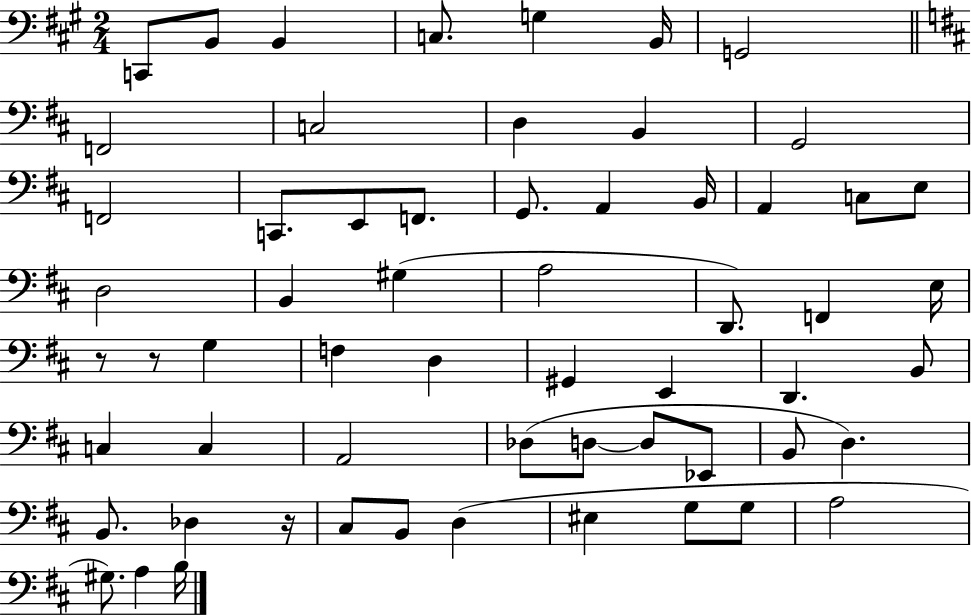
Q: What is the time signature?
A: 2/4